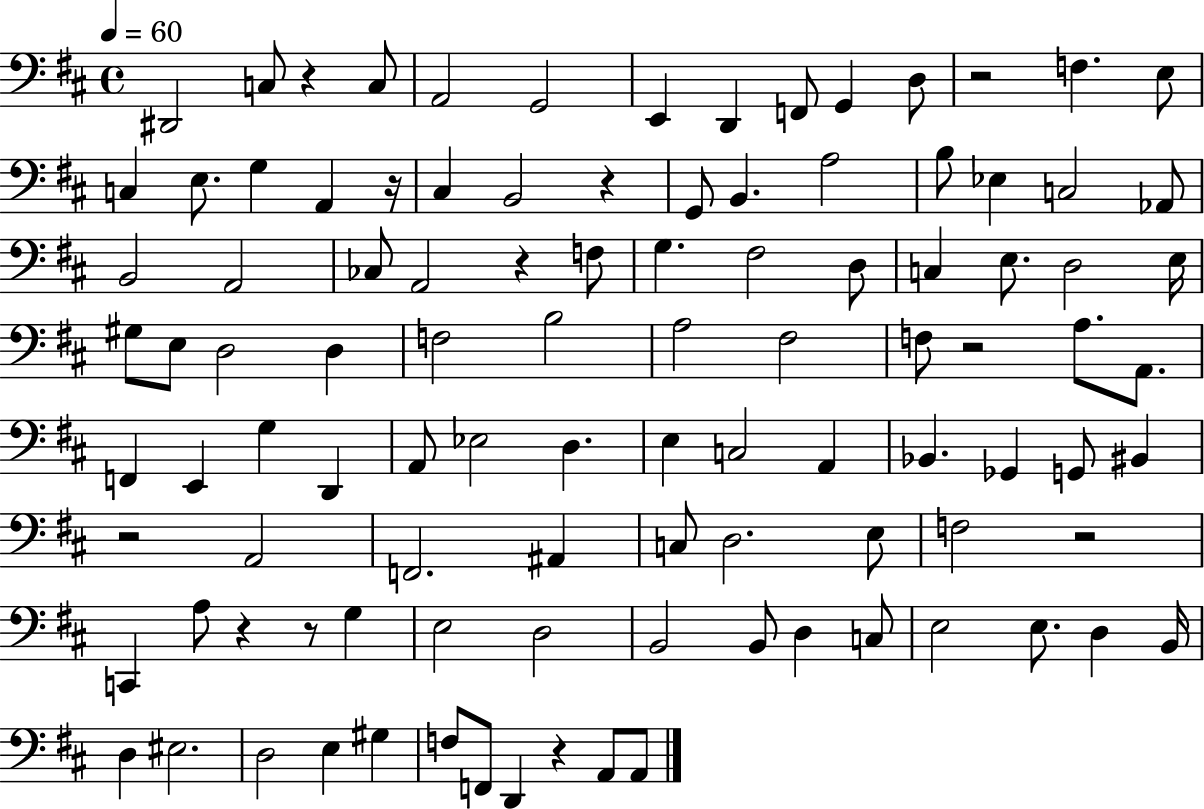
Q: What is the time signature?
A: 4/4